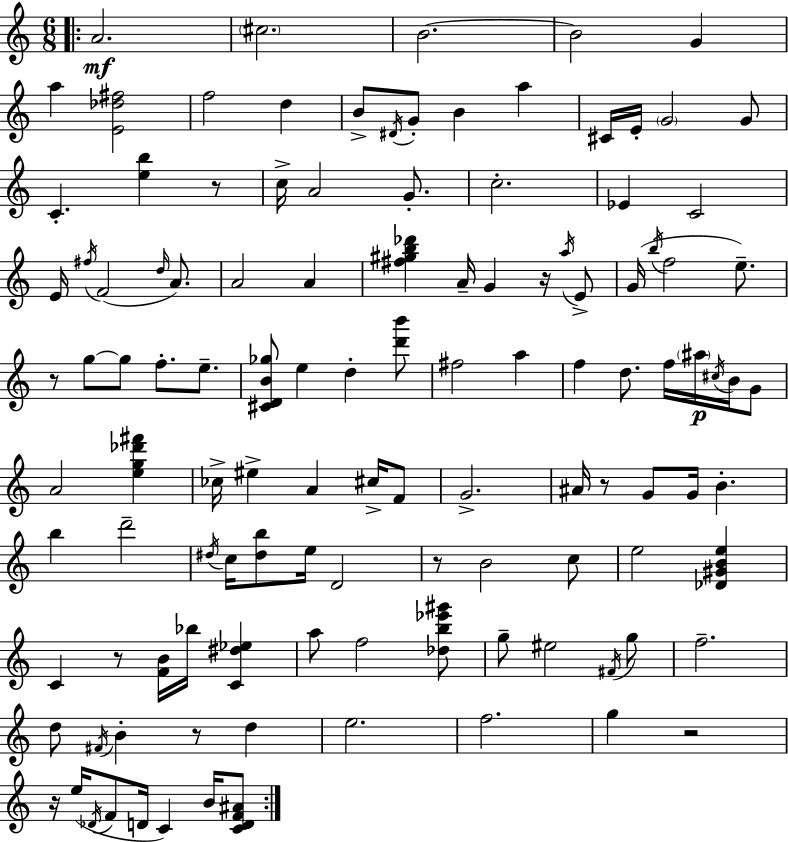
X:1
T:
M:6/8
L:1/8
K:Am
|: !mf!A6 | ^c6 | B6- | B4 G2 |
a2 [E_d^f]4 | f4 d2 | !accent!B {/^D/2} .G B2 a2 | ^C/2 .E/2 G4 G |
.C3 [eb]2 z | !accent!c/2 A4 .G3/2 | .c6 | _E2 C4 |
E/2 {/^f/2} (=F4 {d/2} A3/2) | A4 A2 | [^f^gb_d']2 !tenuto!A/2 =G2 z/2 {/a/2} !accent!E | (G/2 {/b/2} f4 !tenuto!e3/2) |
z g- g .f3/2 !tenuto!e3/2 | [^CDB_g] e2 .d2 [d'b'] | ^f4 a2 | f2 d3/2 f/2 !p!^a/2 {/^c/2} B/2 G |
A4 [eg_d'^f']2 | !accent!_c/2 !accent!^e2 A2 !accent!^c/2 F | !accent!G6 | ^A/2 z G G/2 .B3 |
b2 !tenuto!d'4 | {/^d/2} c/2 [^db] e/2 =D4 | z B4 c | e4 [_D^GBe]2 |
C2 z [FB]/2 _b/2 [C^d_e]2 | a f4 [_db_e'^g'] | !tenuto!g ^e4 {/^F/2} g | !tenuto!f6 |
d {/^F/2} .B2 z d2 | e6 | f6 | g2 z4 |
z/2 (e/2 {/_D/2} F =D/2 C2) B/2 [C=DF^A] :|